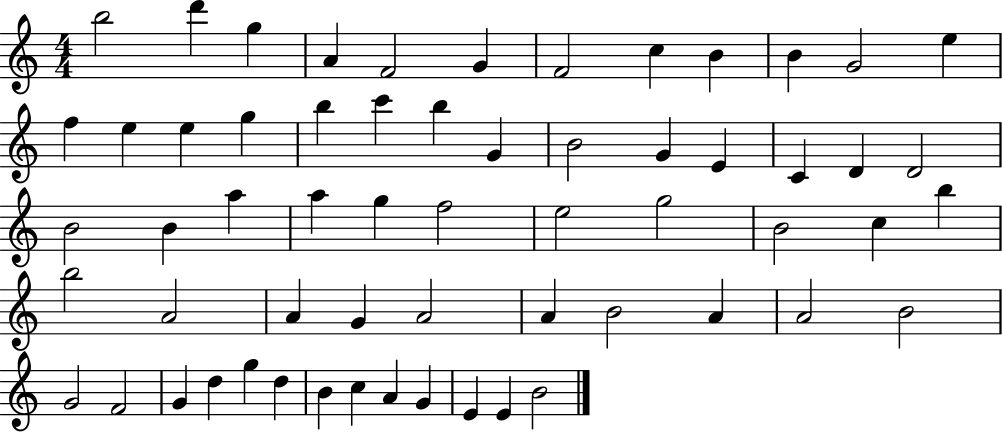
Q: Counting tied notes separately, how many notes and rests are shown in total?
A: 60